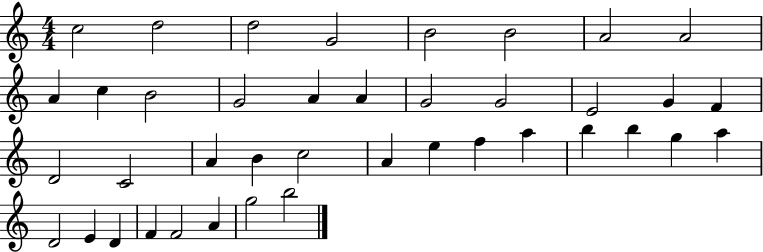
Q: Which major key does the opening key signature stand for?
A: C major